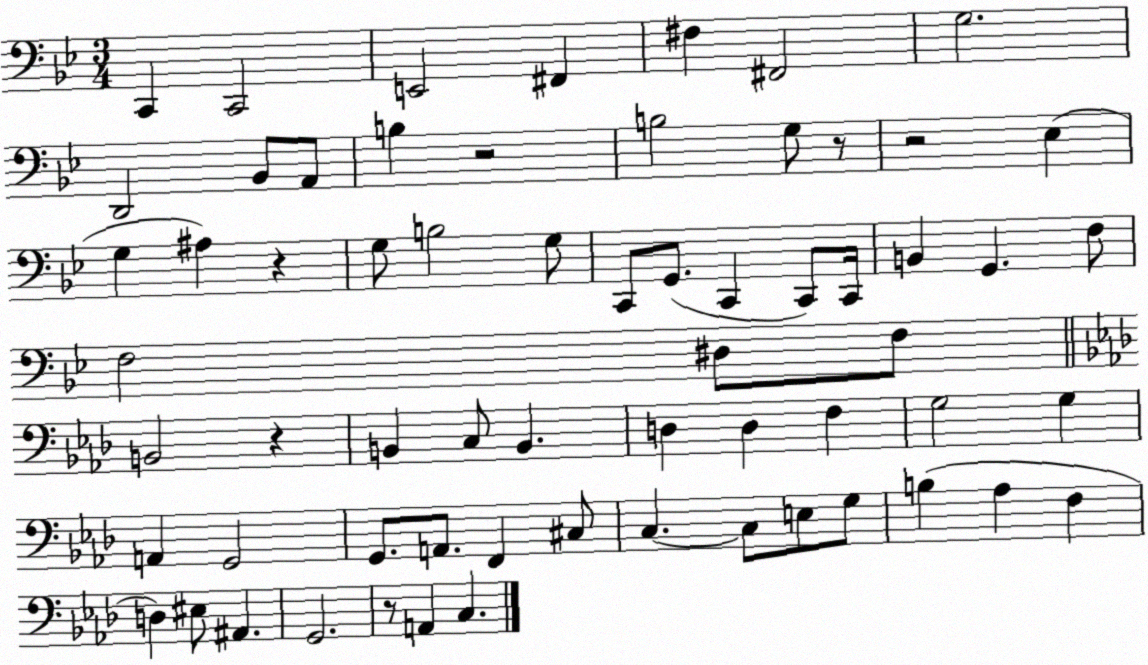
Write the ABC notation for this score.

X:1
T:
M:3/4
L:1/8
K:Bb clef=bass
C,,2 C,,4 | =E,,4 ^F,,2 | ^F,2 ^F,,4 | G,6 |
D,,4 B,, A,, | =B,2 z4 | =B,4 G, z | z4 (E,2 |
G,2 ^A,2) z2 | G, =B,4 G, | C,, (G,,3/2 C,,2 C,,) C,,/2 | =B,,2 G,,3 F, |
F,4 ^D, F, ||
K:Fm clef=bass
=B,,4 z2 | =B,,2 C, =B,,3 | =D,2 =D,2 F,2 | G,4 G,2 |
=A,,2 G,,4 | G,,3/2 =A,,3/2 F,,2 ^C, | C,3- C, =E, G, | (=B,2 A,2 F,2 |
=D,2) ^E, ^A,,3 | G,,6 | z =A,,2 C,3 |]